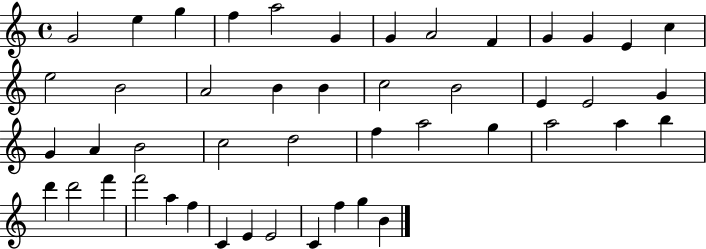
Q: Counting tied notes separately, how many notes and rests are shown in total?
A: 47